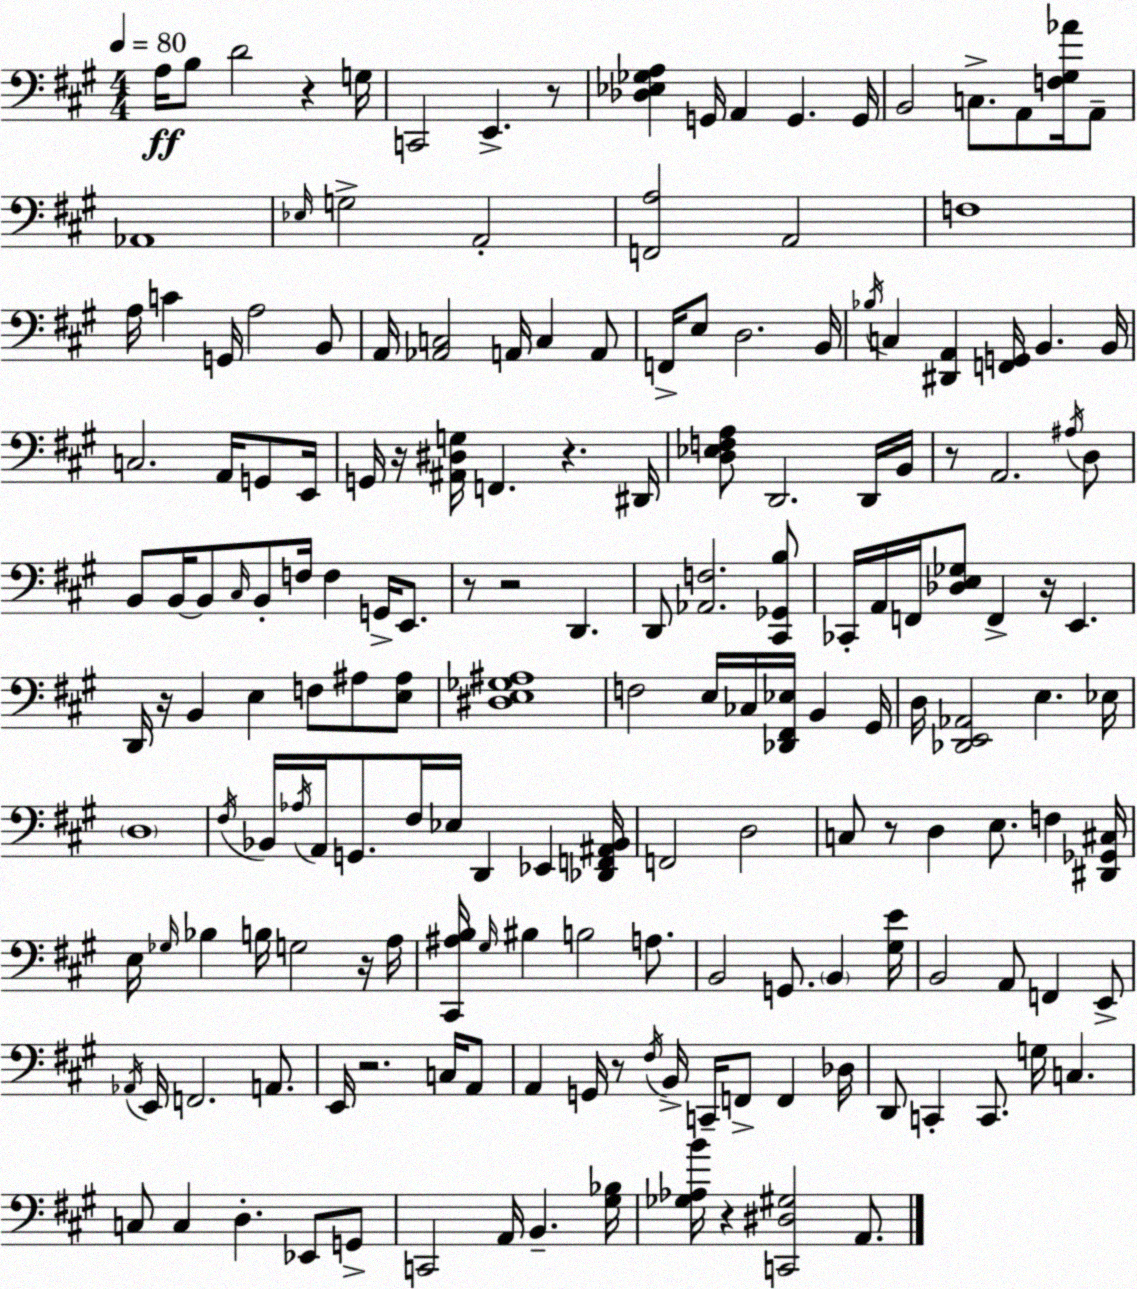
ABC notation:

X:1
T:
M:4/4
L:1/8
Q:1/4=80
K:A clef=bass
!ff!A,/2 B, D4 z2 =G,/2 | =C,,4 !accent!E,,3 z | [_D,_E,_G,A,]2 =G,,/2 A,,2 =G,,3 =G,,/2 | B,,4 !accent!=C,3/2 A,, [=F,G,_A]/2 !tenuto!=A,, |
_A,,8 | {_E,/2} !accent!=G,4 .A,,4 | [=F,,A,]4 A,,4 | =F,8 |
A,/2 =C2 =G,,/2 A,4 B,, | A,,/2 [_A,,=C,]4 =A,,/2 =C,2 =A,, | !accent!=F,,/2 E, D,6 B,,/2 | {/_B,/2} =C,2 [^D,,A,,]2 [=F,,=G,,]/2 =B,,3 =B,,/2 |
=C,6 A,,/2 =G,, E,,/2 | =G,,/2 z/2 [^A,,^D,=G,]/2 =F,,3 z3 ^D,,/2 | [D,_E,=F,A,] D,,6 D,,/2 B,,/2 | z A,,6 {/^A,/2} D, |
B,, B,,/2- B,, {C,/2} .B,, =F,/2 =F,2 !accent!=G,,/2 E,,3/2 | z z4 D,,3 | D,, [_A,,=F,]6 [C,,_G,,B,] | ._C,,/2 A,,/2 =F,,/2 [_D,E,_G,] !accent!=F,,2 z/2 E,,3 |
D,,/2 z/2 B,,2 E,2 =F, ^A, [E,^A,] | [^D,E,_G,^A,]8 | =F,4 E,/2 _C,/2 [_D,,^F,,_E,]/2 B,,2 G,,/2 | D,/2 [_D,,E,,_A,,]4 E,3 _E,/2 |
D,8 | {/F,/2} _B,,/2 {/_A,/2} =A,,/2 =G,,3/2 F,/2 _E,/2 D,,2 _E,,2 [_D,,=F,,^A,,_B,,]/2 | =F,,4 D,4 | =C, z D,2 E,3/2 =F,2 [^D,,_G,,^C,]/2 |
E,/2 {_G,/2} _B,2 =B,/2 =G,4 z/2 A,/2 | [C,,^A,B,]/2 {G,/2} ^B,2 =B,4 =A,3/2 | B,,4 =G,,3/2 B,,2 [^G,E]/2 | B,,4 A,, =F,,2 !accent!E,, |
{/_A,,/2} E,,/2 =F,,6 =A,,3/2 | E,,/2 z6 =C,/2 A,, | A,,2 =G,,/2 z {/F,/2} !accent!B,,/2 !tenuto!=C,,/2 !accent!=F,, =F,,2 _D,/2 | D,, .=C,,2 =C,,3/2 =G,/2 =C,3 |
=C, =C,2 .D,3 _E,, !accent!=G,, | =C,,4 A,,/2 !tenuto!B,,3 [G,_B,]/2 | [_G,_A,B]/2 z2 [=C,,^D,^G,]4 =A,,3/2 |]